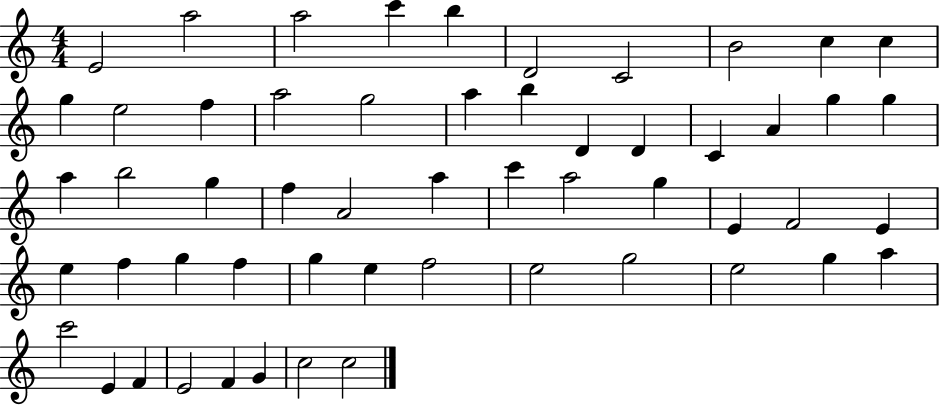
X:1
T:
M:4/4
L:1/8
K:C
E4 a4 | a4 c'2 b2 | D4 C4 | B4 c2 c2 |
g2 e4 f2 | a4 g4 | a2 b2 D2 D2 | C2 A2 g2 g2 |
a2 b4 g2 | f2 A4 a2 | c'2 a4 g2 | E2 F4 E2 |
e2 f2 g2 f2 | g2 e2 f4 | e4 g4 | e4 g2 a2 |
c'4 E2 F2 | E4 F2 G2 | c4 c4 |]